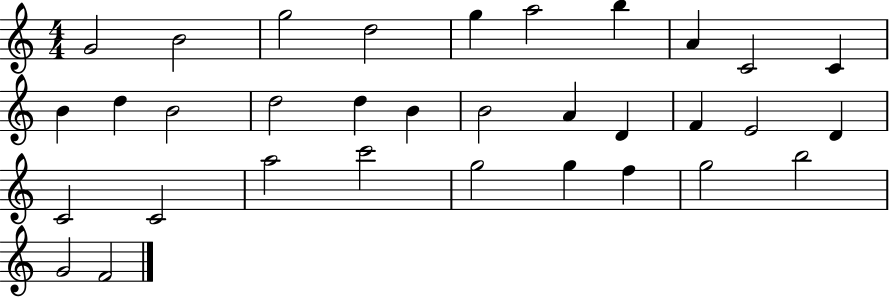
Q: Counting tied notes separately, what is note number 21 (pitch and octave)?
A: E4